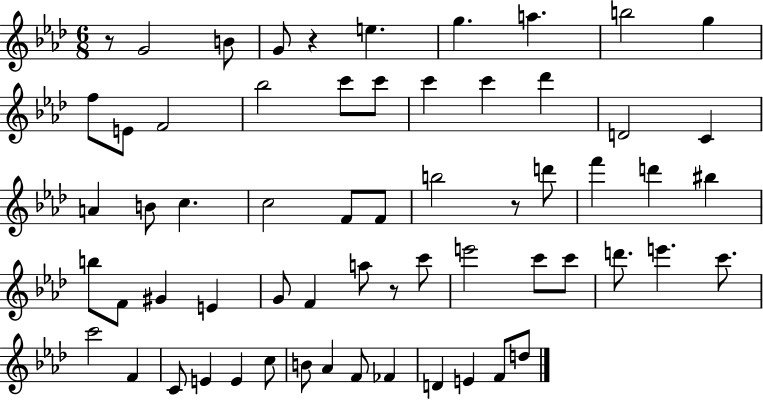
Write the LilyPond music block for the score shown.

{
  \clef treble
  \numericTimeSignature
  \time 6/8
  \key aes \major
  r8 g'2 b'8 | g'8 r4 e''4. | g''4. a''4. | b''2 g''4 | \break f''8 e'8 f'2 | bes''2 c'''8 c'''8 | c'''4 c'''4 des'''4 | d'2 c'4 | \break a'4 b'8 c''4. | c''2 f'8 f'8 | b''2 r8 d'''8 | f'''4 d'''4 bis''4 | \break b''8 f'8 gis'4 e'4 | g'8 f'4 a''8 r8 c'''8 | e'''2 c'''8 c'''8 | d'''8. e'''4. c'''8. | \break c'''2 f'4 | c'8 e'4 e'4 c''8 | b'8 aes'4 f'8 fes'4 | d'4 e'4 f'8 d''8 | \break \bar "|."
}